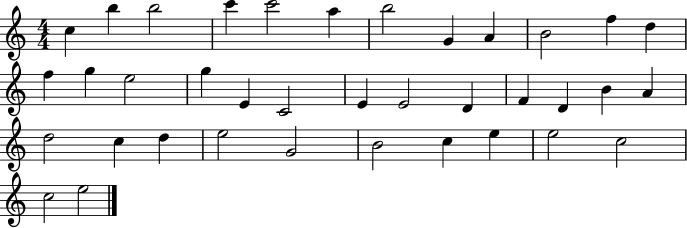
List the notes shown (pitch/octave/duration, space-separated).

C5/q B5/q B5/h C6/q C6/h A5/q B5/h G4/q A4/q B4/h F5/q D5/q F5/q G5/q E5/h G5/q E4/q C4/h E4/q E4/h D4/q F4/q D4/q B4/q A4/q D5/h C5/q D5/q E5/h G4/h B4/h C5/q E5/q E5/h C5/h C5/h E5/h